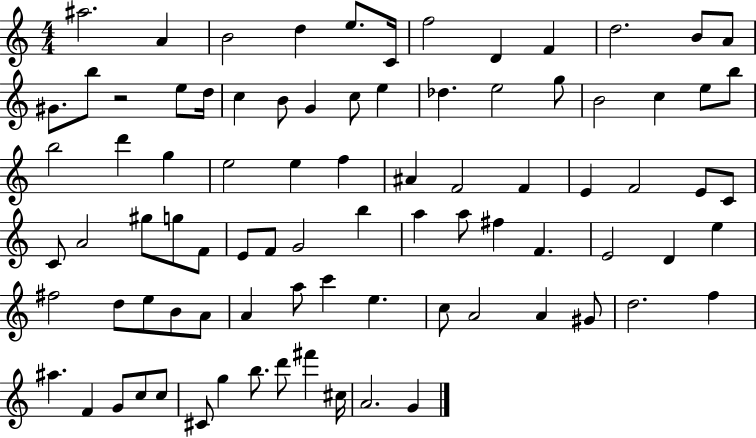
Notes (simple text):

A#5/h. A4/q B4/h D5/q E5/e. C4/s F5/h D4/q F4/q D5/h. B4/e A4/e G#4/e. B5/e R/h E5/e D5/s C5/q B4/e G4/q C5/e E5/q Db5/q. E5/h G5/e B4/h C5/q E5/e B5/e B5/h D6/q G5/q E5/h E5/q F5/q A#4/q F4/h F4/q E4/q F4/h E4/e C4/e C4/e A4/h G#5/e G5/e F4/e E4/e F4/e G4/h B5/q A5/q A5/e F#5/q F4/q. E4/h D4/q E5/q F#5/h D5/e E5/e B4/e A4/e A4/q A5/e C6/q E5/q. C5/e A4/h A4/q G#4/e D5/h. F5/q A#5/q. F4/q G4/e C5/e C5/e C#4/e G5/q B5/e. D6/e F#6/q C#5/s A4/h. G4/q